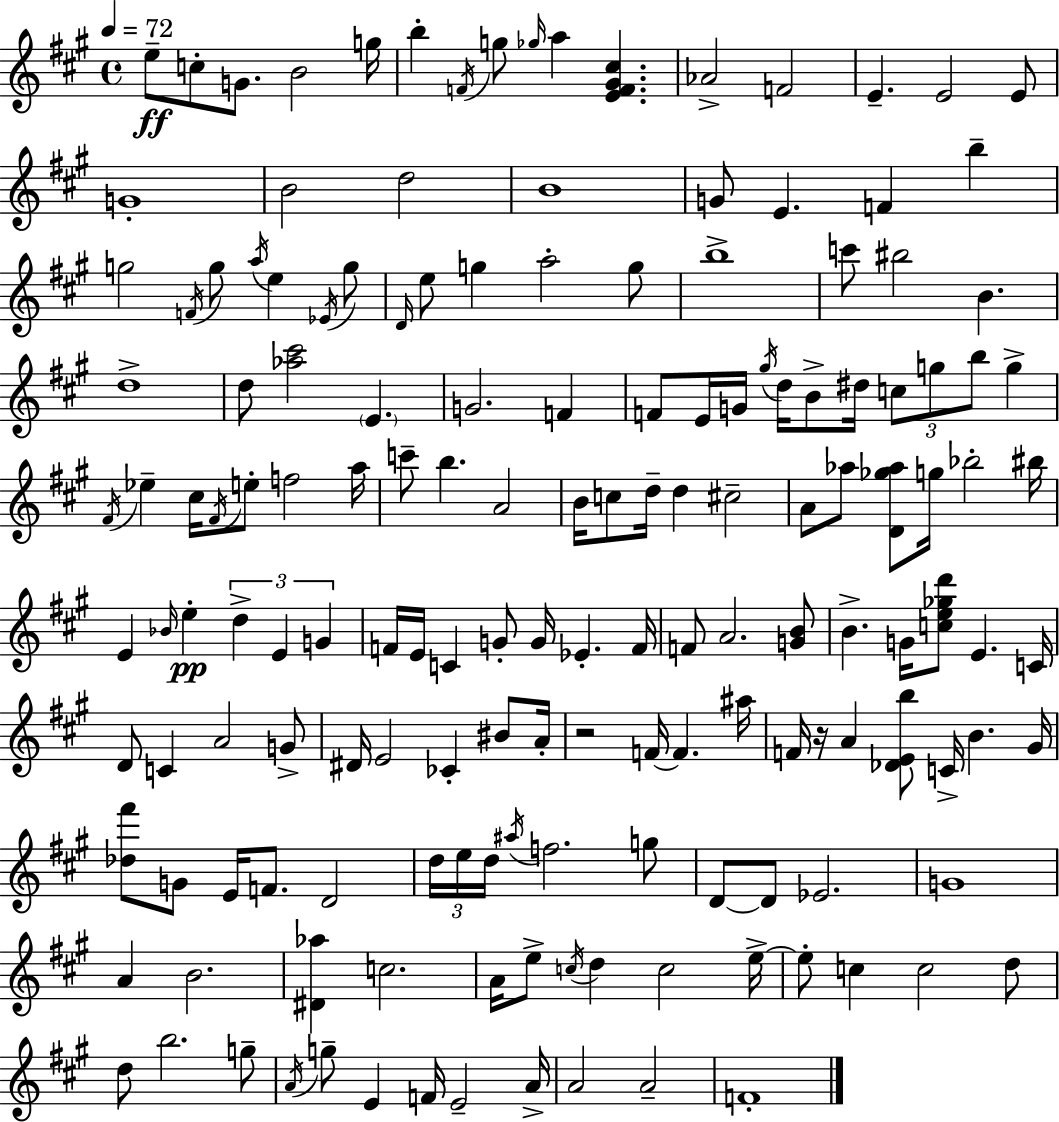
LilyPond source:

{
  \clef treble
  \time 4/4
  \defaultTimeSignature
  \key a \major
  \tempo 4 = 72
  e''8--\ff c''8-. g'8. b'2 g''16 | b''4-. \acciaccatura { f'16 } g''8 \grace { ges''16 } a''4 <e' f' gis' cis''>4. | aes'2-> f'2 | e'4.-- e'2 e'8 | \break g'1-. | b'2 d''2 | b'1 | g'8 e'4. f'4 b''4-- | \break g''2 \acciaccatura { f'16 } g''8 \acciaccatura { a''16 } e''4 \acciaccatura { ees'16 } g''8 | \grace { d'16 } e''8 g''4 a''2-. g''8 | b''1-> | c'''8 bis''2 b'4. | \break d''1-> | d''8 <aes'' cis'''>2 \parenthesize e'4. | g'2. f'4 | f'8 e'16 g'16 \acciaccatura { gis''16 } d''16 b'8-> dis''16 \tuplet 3/2 { c''8 g''8 b''8 } g''4-> | \break \acciaccatura { fis'16 } ees''4-- cis''16 \acciaccatura { fis'16 } e''8-. f''2 a''16 | c'''8-- b''4. a'2 | b'16 c''8 d''16-- d''4 cis''2-- | a'8 aes''8 <d' ges'' aes''>8 g''16 bes''2-. bis''16 | \break e'4 \grace { bes'16 } e''4-.\pp \tuplet 3/2 { d''4-> e'4 g'4 } | f'16 e'16 c'4 g'8-. g'16 ees'4.-. f'16 | f'8 a'2. <g' b'>8 | b'4.-> g'16 <c'' e'' ges'' d'''>8 e'4. c'16 | \break d'8 c'4 a'2 g'8-> | dis'16 e'2 ces'4-. bis'8 a'16-. | r2 f'16~ f'4. ais''16 | f'16 r16 a'4 <des' e' b''>8 c'16-> b'4. gis'16 | \break <des'' fis'''>8 g'8 e'16 f'8. d'2 | \tuplet 3/2 { d''16 e''16 d''16 } \acciaccatura { ais''16 } f''2. g''8 | d'8~ d'8 ees'2. | g'1 | \break a'4 b'2. | <dis' aes''>4 c''2. | a'16 e''8-> \acciaccatura { c''16 } d''4 c''2 e''16->~ | e''8-. c''4 c''2 d''8 | \break d''8 b''2. g''8-- | \acciaccatura { a'16 } g''8-- e'4 f'16 e'2-- a'16-> | a'2 a'2-- | f'1-. | \break \bar "|."
}